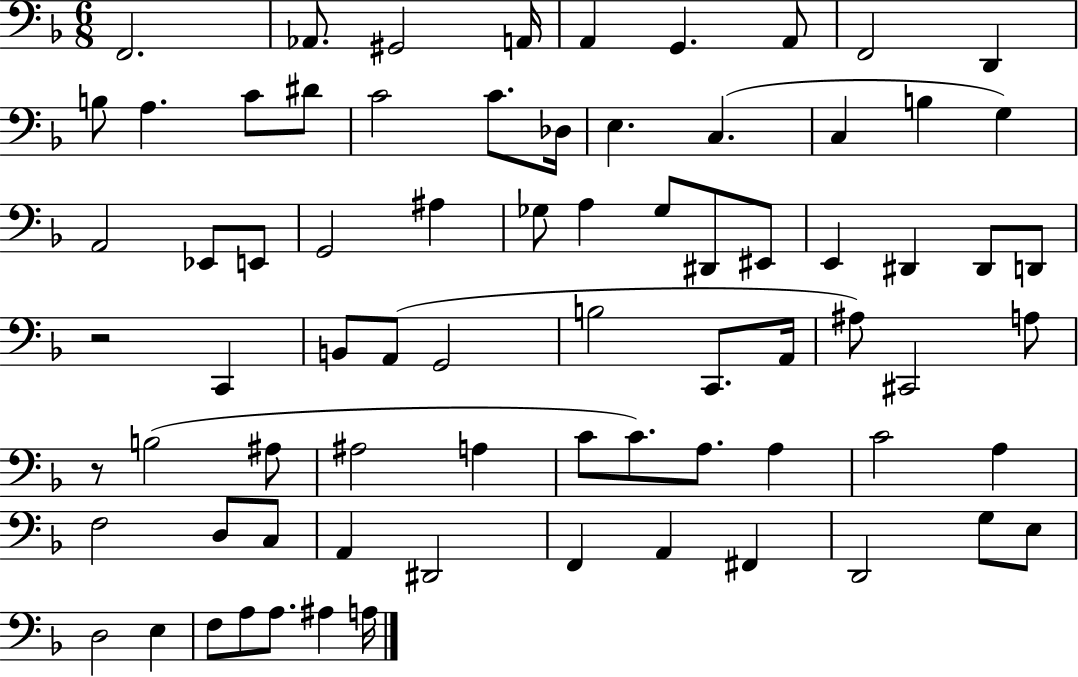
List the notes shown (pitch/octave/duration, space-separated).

F2/h. Ab2/e. G#2/h A2/s A2/q G2/q. A2/e F2/h D2/q B3/e A3/q. C4/e D#4/e C4/h C4/e. Db3/s E3/q. C3/q. C3/q B3/q G3/q A2/h Eb2/e E2/e G2/h A#3/q Gb3/e A3/q Gb3/e D#2/e E#2/e E2/q D#2/q D#2/e D2/e R/h C2/q B2/e A2/e G2/h B3/h C2/e. A2/s A#3/e C#2/h A3/e R/e B3/h A#3/e A#3/h A3/q C4/e C4/e. A3/e. A3/q C4/h A3/q F3/h D3/e C3/e A2/q D#2/h F2/q A2/q F#2/q D2/h G3/e E3/e D3/h E3/q F3/e A3/e A3/e. A#3/q A3/s